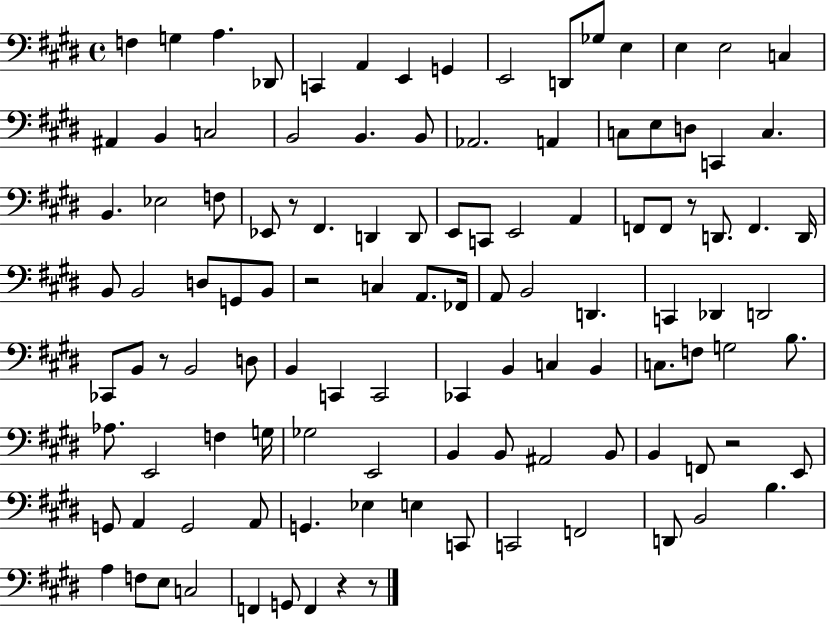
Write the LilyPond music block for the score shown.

{
  \clef bass
  \time 4/4
  \defaultTimeSignature
  \key e \major
  f4 g4 a4. des,8 | c,4 a,4 e,4 g,4 | e,2 d,8 ges8 e4 | e4 e2 c4 | \break ais,4 b,4 c2 | b,2 b,4. b,8 | aes,2. a,4 | c8 e8 d8 c,4 c4. | \break b,4. ees2 f8 | ees,8 r8 fis,4. d,4 d,8 | e,8 c,8 e,2 a,4 | f,8 f,8 r8 d,8. f,4. d,16 | \break b,8 b,2 d8 g,8 b,8 | r2 c4 a,8. fes,16 | a,8 b,2 d,4. | c,4 des,4 d,2 | \break ces,8 b,8 r8 b,2 d8 | b,4 c,4 c,2 | ces,4 b,4 c4 b,4 | c8. f8 g2 b8. | \break aes8. e,2 f4 g16 | ges2 e,2 | b,4 b,8 ais,2 b,8 | b,4 f,8 r2 e,8 | \break g,8 a,4 g,2 a,8 | g,4. ees4 e4 c,8 | c,2 f,2 | d,8 b,2 b4. | \break a4 f8 e8 c2 | f,4 g,8 f,4 r4 r8 | \bar "|."
}